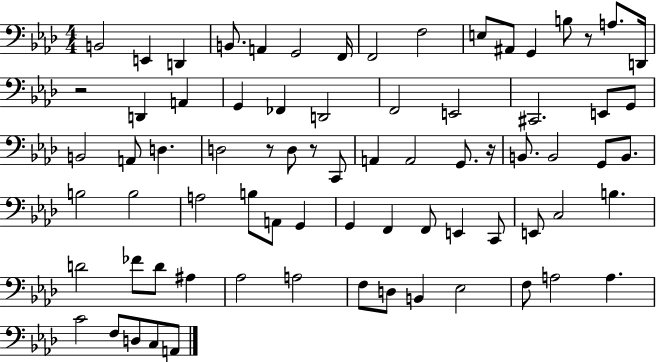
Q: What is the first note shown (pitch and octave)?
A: B2